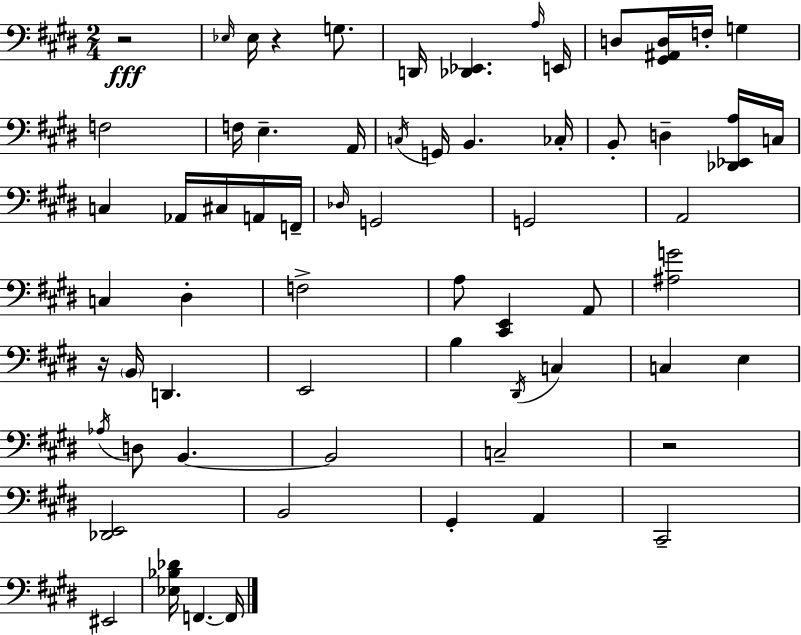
X:1
T:
M:2/4
L:1/8
K:E clef=bass
!fff!z4 | {_E,/2} _E,/2 z2 =G,3/2 | =D,,/2 [_D,,_E,,]3 {A,/2} =E,,/2 | =D, [G,,^A,,=D,]/2 .=F,/2 =G,2 |
=F,4 | =F,/2 !tenuto!E,3 A,,/2 | {/=C,/2} =G,,/2 B,,3 ._C,/2 | .B,, !tenuto!=D,2 [_D,,_E,,A,]/2 =C,/2 |
=C,2 _A,,/2 ^C,/2 =A,,/2 !tenuto!=F,,/2 | {_D,/2} =G,,4 | =G,,4 | A,,4 |
=C,2 .D,2 | !accent!=F,4 | A, [C,,E,,]2 A,, | [^A,=G]4 |
z/2 B,,/2 =D,,3 | E,,4 | B,2 {/D,,/2} =C,2 | =C,2 E,2 |
{/_A,/2} =D, B,,3- | B,,4 | !tenuto!=C,4 | z4 |
[_D,,E,,]4 | B,,4 | .G,,2 A,,2 | !tenuto!C,,4 |
^E,,4 | [_E,_B,_D]/2 =F,,3- =F,,/2 |]